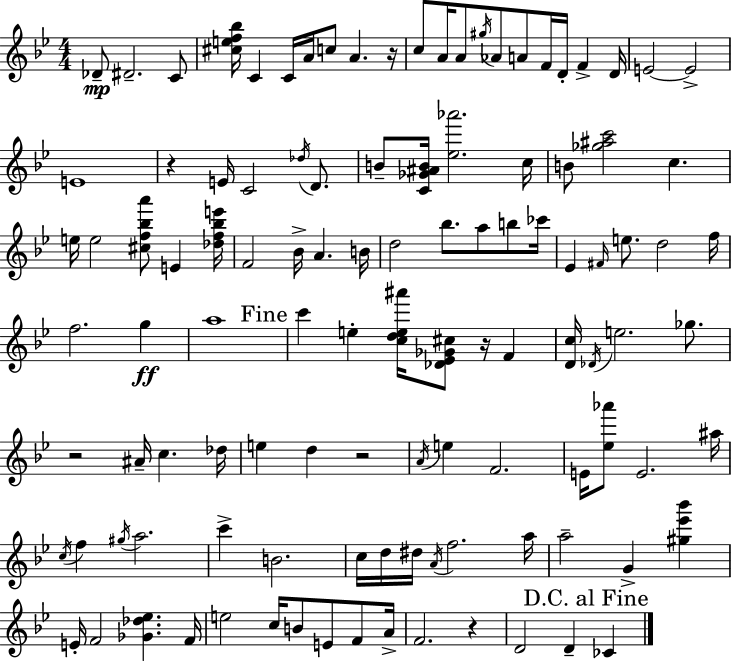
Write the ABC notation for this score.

X:1
T:
M:4/4
L:1/8
K:Bb
!mp!!tenuto!_D !tenuto!^D6 C | [^c=efb]/2 =C2 =C/2 A/2 =c A3 z/2 | c A/2 A {/^g/2} _A =A F/2 .D/2 !accent!F2 D/2 | =E4- !accent!=E4 |
=E8 | z2 =E/2 C4 {/_d/2} =D3/2 | !tenuto!=B [C_G^A=B]/2 [e_a']6 c/2 | =B [_g^ac']4 c3 |
=e/2 =e4 [^cfba'] =E2 [_dfb=e']/2 | F4 !accent!B/2 A3 =B/2 | d4 b3/2 a =b _c'/2 | E2 {^F/2} =e3/2 d4 =f/2 |
f6 !ff!g2 | a8 "^Fine"| c'2 .=e2 [cd=e^a']/2 [_D_E_G^c] z/2 F2 | [Dc]/2 {/_D/2} =e6 _g3/2 |
z4 !tenuto!^A/2 c3 _d/2 | =e2 d2 z4 | {/A/2} =e2 F6 | =E/2 [_e_a'] =E6 ^a/2 |
{/c/2} f2 {/^g/2} a6 | !accent!c'2 =B6 | c/2 d/2 ^d/2 {/A/2} f6 a/2 | !tenuto!a4 !accent!G2 [^ge'b']2 |
.=E/2 F4 [_G_d_e]3 F/2 | =e4 c/2 =B =E F !accent!A/2 | F6 z2 | D4 !tenuto!D2 _C2 "^D.C. al Fine"|]